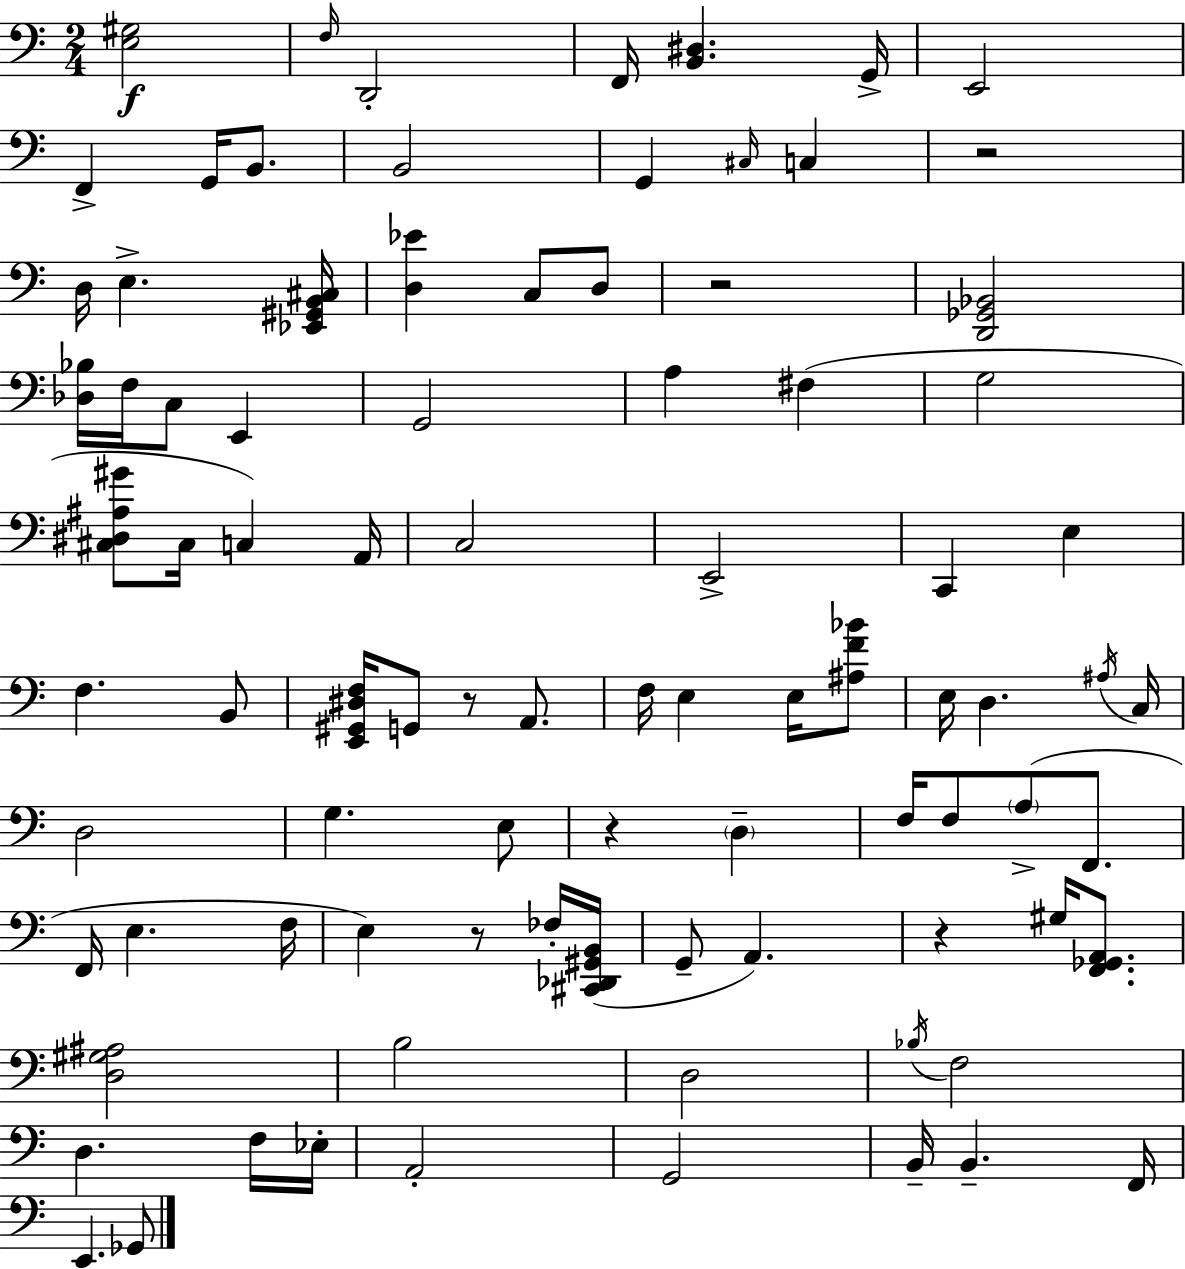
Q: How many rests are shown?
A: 6